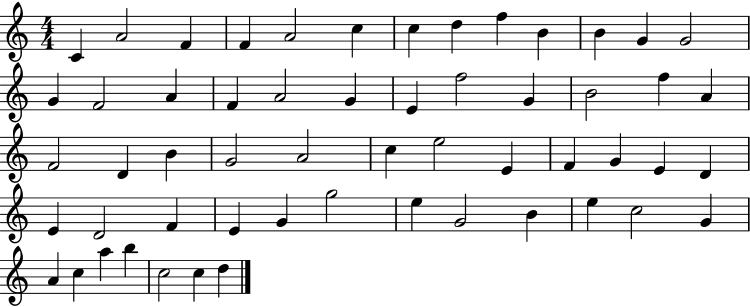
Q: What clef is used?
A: treble